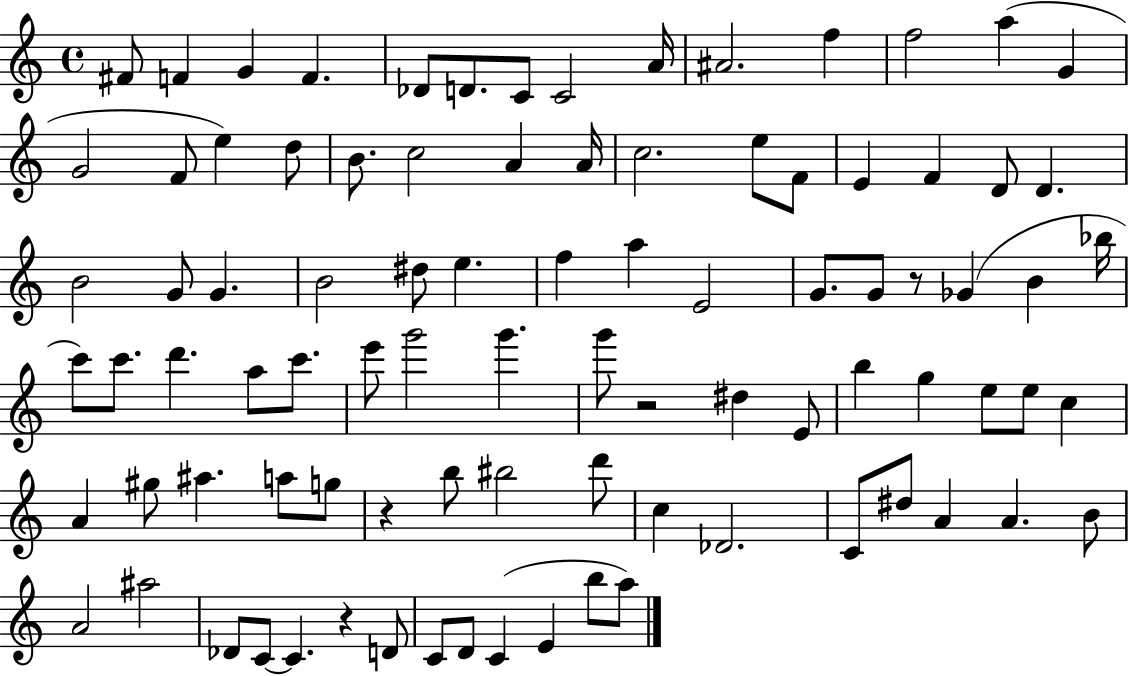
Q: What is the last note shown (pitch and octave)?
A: A5